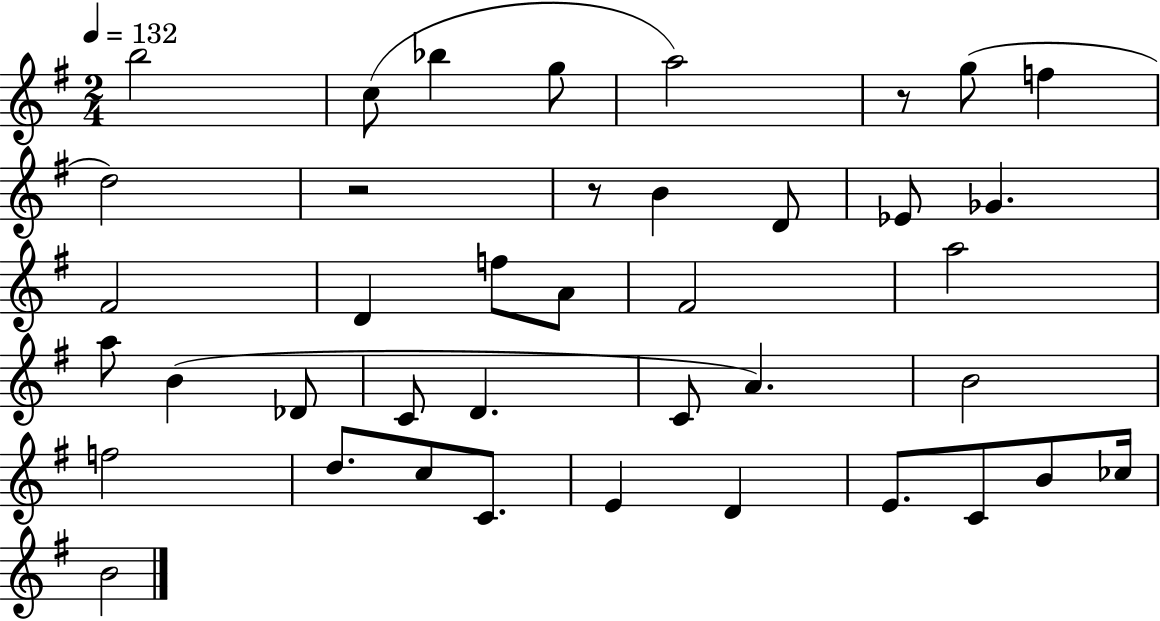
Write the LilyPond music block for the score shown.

{
  \clef treble
  \numericTimeSignature
  \time 2/4
  \key g \major
  \tempo 4 = 132
  b''2 | c''8( bes''4 g''8 | a''2) | r8 g''8( f''4 | \break d''2) | r2 | r8 b'4 d'8 | ees'8 ges'4. | \break fis'2 | d'4 f''8 a'8 | fis'2 | a''2 | \break a''8 b'4( des'8 | c'8 d'4. | c'8 a'4.) | b'2 | \break f''2 | d''8. c''8 c'8. | e'4 d'4 | e'8. c'8 b'8 ces''16 | \break b'2 | \bar "|."
}